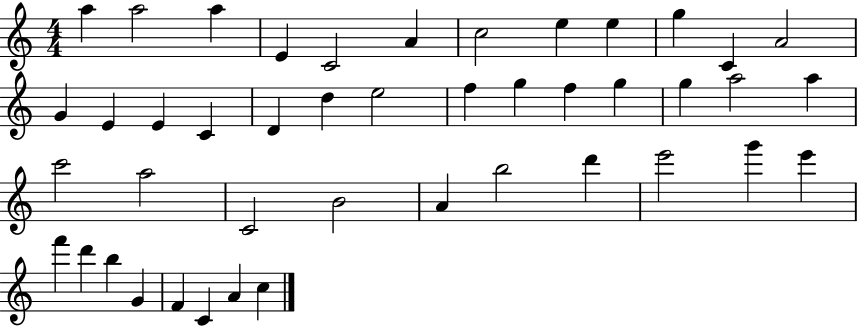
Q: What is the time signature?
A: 4/4